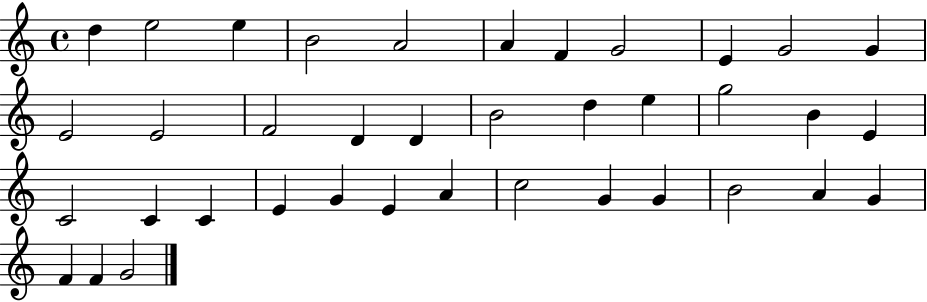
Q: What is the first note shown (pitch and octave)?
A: D5